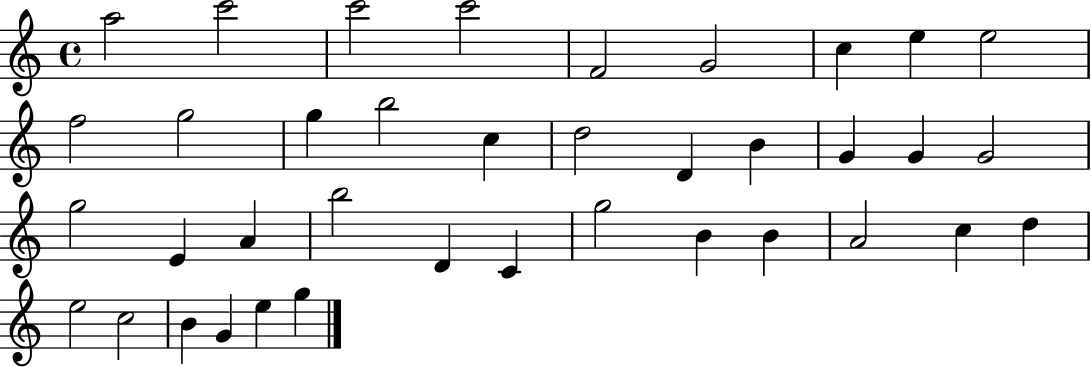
{
  \clef treble
  \time 4/4
  \defaultTimeSignature
  \key c \major
  a''2 c'''2 | c'''2 c'''2 | f'2 g'2 | c''4 e''4 e''2 | \break f''2 g''2 | g''4 b''2 c''4 | d''2 d'4 b'4 | g'4 g'4 g'2 | \break g''2 e'4 a'4 | b''2 d'4 c'4 | g''2 b'4 b'4 | a'2 c''4 d''4 | \break e''2 c''2 | b'4 g'4 e''4 g''4 | \bar "|."
}